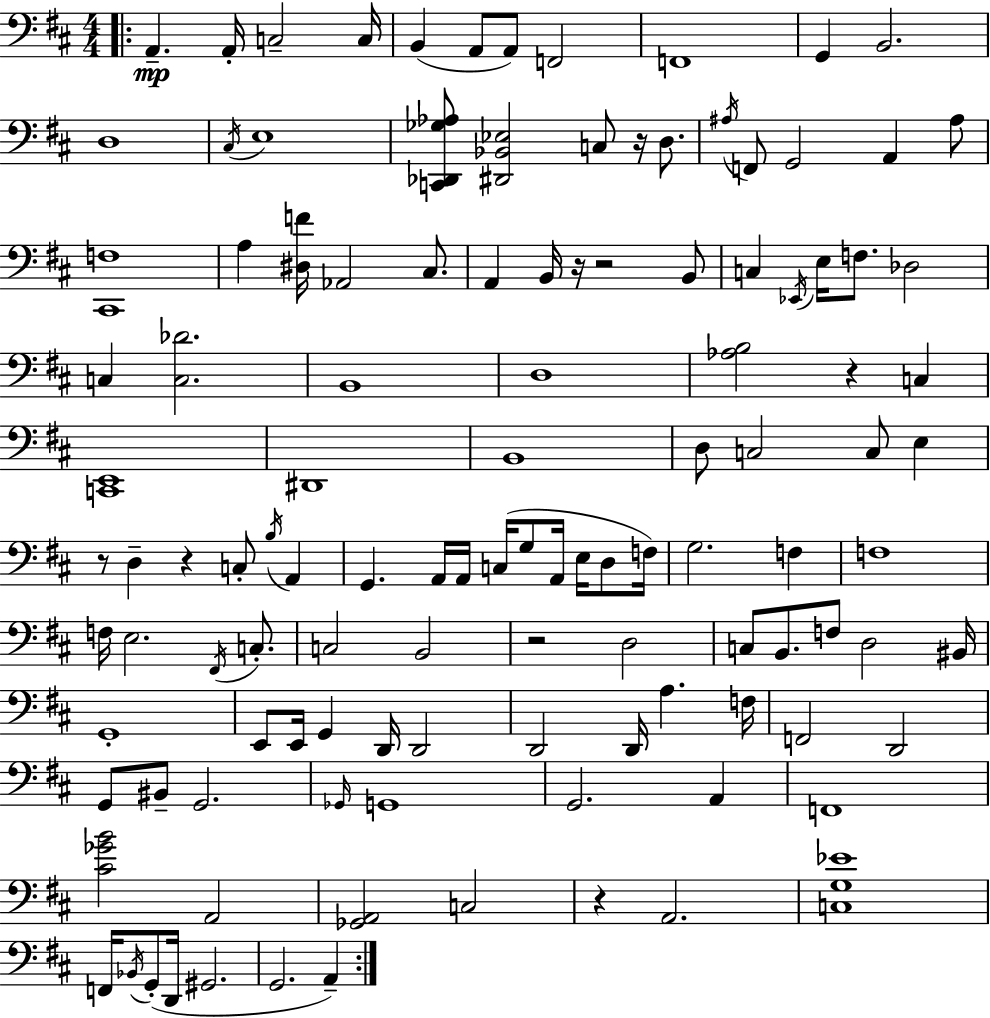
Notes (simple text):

A2/q. A2/s C3/h C3/s B2/q A2/e A2/e F2/h F2/w G2/q B2/h. D3/w {C#3/s} E3/w [C2,Db2,Gb3,Ab3]/e [D#2,Bb2,Eb3]/h C3/e R/s D3/e. {A#3/s} F2/e G2/h A2/q A#3/e [C#2,F3]/w A3/q [D#3,F4]/s Ab2/h C#3/e. A2/q B2/s R/s R/h B2/e C3/q {Eb2/s} E3/s F3/e. Db3/h C3/q [C3,Db4]/h. B2/w D3/w [Ab3,B3]/h R/q C3/q [C2,E2]/w D#2/w B2/w D3/e C3/h C3/e E3/q R/e D3/q R/q C3/e {B3/s} A2/q G2/q. A2/s A2/s C3/s G3/e A2/s E3/s D3/e F3/s G3/h. F3/q F3/w F3/s E3/h. {F#2/s} C3/e. C3/h B2/h R/h D3/h C3/e B2/e. F3/e D3/h B#2/s G2/w E2/e E2/s G2/q D2/s D2/h D2/h D2/s A3/q. F3/s F2/h D2/h G2/e B#2/e G2/h. {Gb2/s} G2/w G2/h. A2/q F2/w [C#4,Gb4,B4]/h A2/h [Gb2,A2]/h C3/h R/q A2/h. [C3,G3,Eb4]/w F2/s {Bb2/s} G2/e D2/s G#2/h. G2/h. A2/q